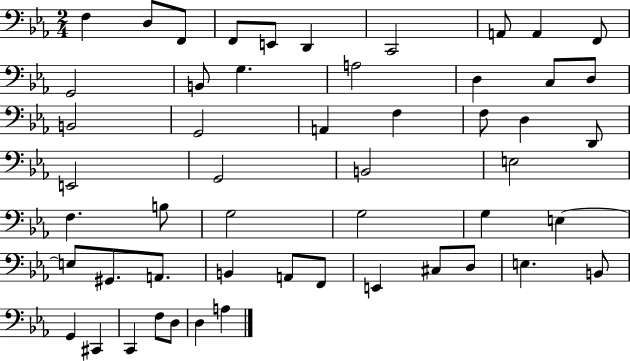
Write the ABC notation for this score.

X:1
T:
M:2/4
L:1/8
K:Eb clef=bass
F,2 D, F,, | F,, =E,, D,,2 | C,,4 | =A,, =A,,2 F,, |
G,,4 | =B,, G,3 | =A,4 | D,2 C, D, |
=B,,4 | G,,4 | =A,,2 F,2 | F, D,2 D,, |
=E,,4 | G,,4 | =B,,4 | =E,4 |
F,3 =B, | G,4 | G,4 | G,2 =E,2- |
=E, ^G,,3/2 =A,,3/2 | =B,,2 =A,, F,, | =E,,2 ^C, D, | =E,3 =B,, |
G,,2 ^C,,2 | C,,2 F, D, | D,2 =A,2 |]